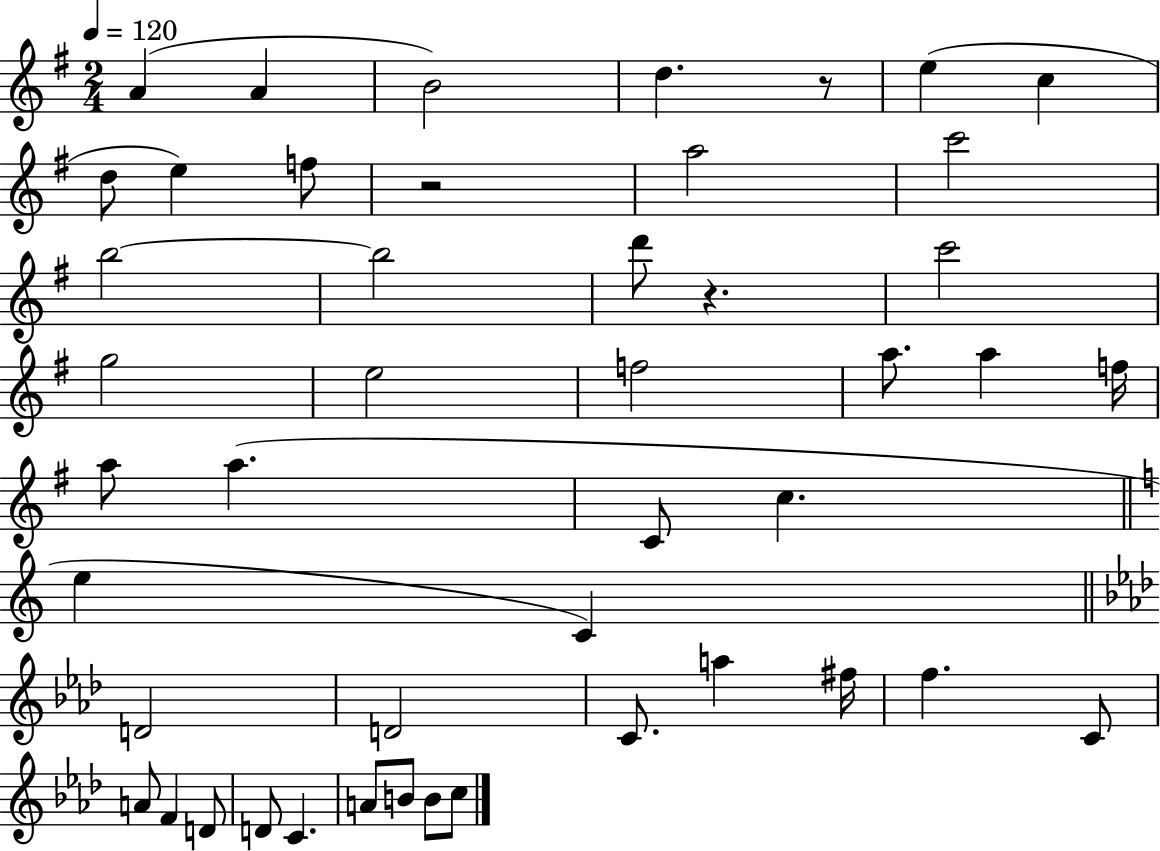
{
  \clef treble
  \numericTimeSignature
  \time 2/4
  \key g \major
  \tempo 4 = 120
  a'4( a'4 | b'2) | d''4. r8 | e''4( c''4 | \break d''8 e''4) f''8 | r2 | a''2 | c'''2 | \break b''2~ | b''2 | d'''8 r4. | c'''2 | \break g''2 | e''2 | f''2 | a''8. a''4 f''16 | \break a''8 a''4.( | c'8 c''4. | \bar "||" \break \key a \minor e''4 c'4) | \bar "||" \break \key aes \major d'2 | d'2 | c'8. a''4 fis''16 | f''4. c'8 | \break a'8 f'4 d'8 | d'8 c'4. | a'8 b'8 b'8 c''8 | \bar "|."
}